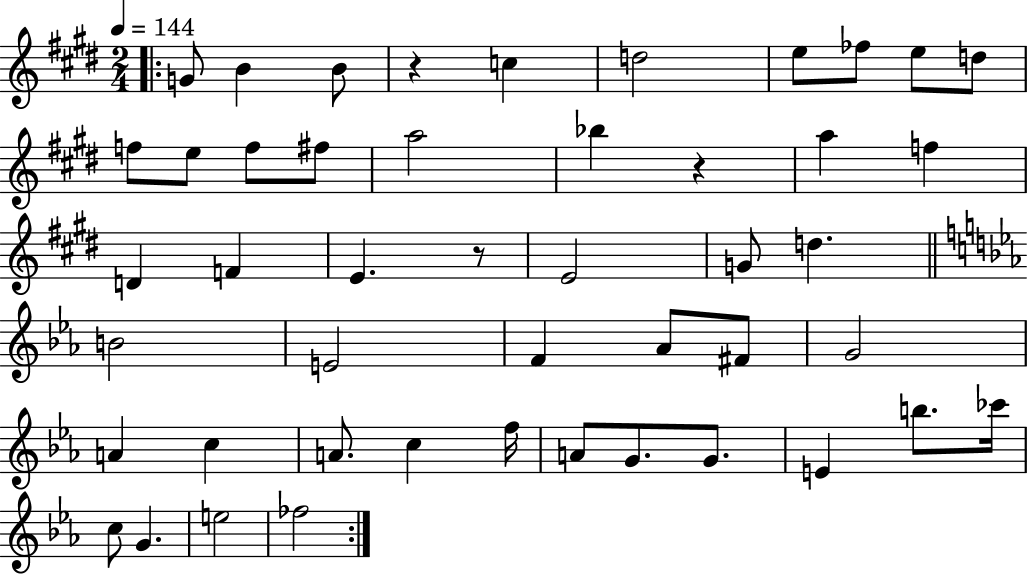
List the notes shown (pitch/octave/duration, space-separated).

G4/e B4/q B4/e R/q C5/q D5/h E5/e Fb5/e E5/e D5/e F5/e E5/e F5/e F#5/e A5/h Bb5/q R/q A5/q F5/q D4/q F4/q E4/q. R/e E4/h G4/e D5/q. B4/h E4/h F4/q Ab4/e F#4/e G4/h A4/q C5/q A4/e. C5/q F5/s A4/e G4/e. G4/e. E4/q B5/e. Cb6/s C5/e G4/q. E5/h Fb5/h